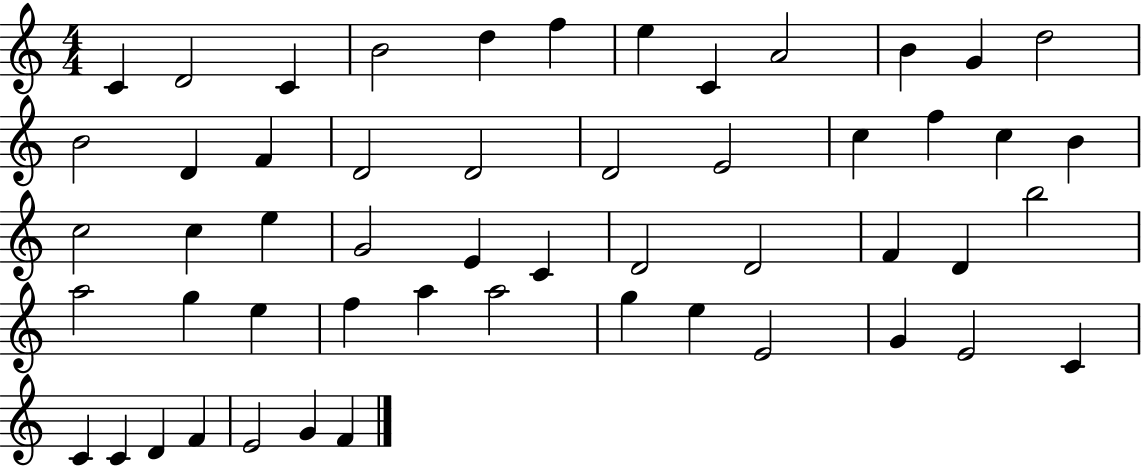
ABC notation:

X:1
T:
M:4/4
L:1/8
K:C
C2 D4 C2 | B4 d2 f2 | e2 C2 A4 | B2 G2 d4 |
B4 D2 F2 | D4 D4 | D4 E4 | c2 f2 c2 B2 |
c4 c2 e2 | G4 E2 C2 | D4 D4 | F2 D2 b4 |
a4 g2 e2 | f2 a2 a4 | g2 e2 E4 | G2 E4 C2 |
C2 C2 D2 F2 | E4 G2 F2 |]